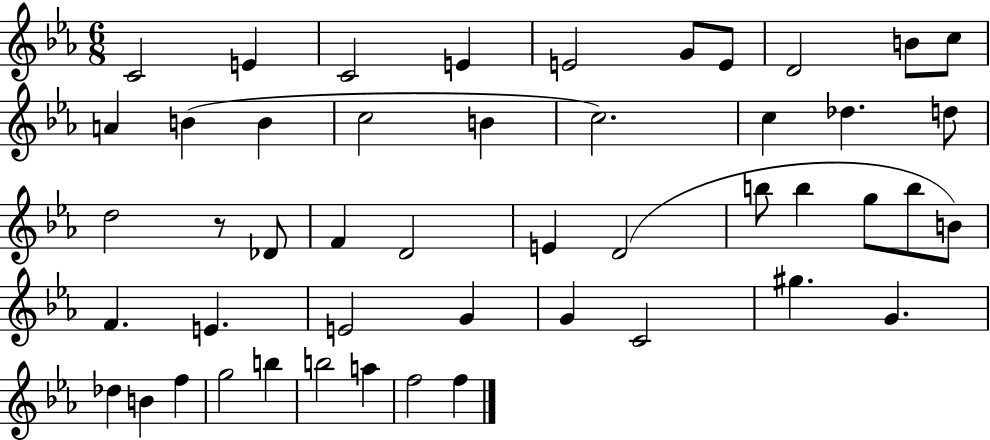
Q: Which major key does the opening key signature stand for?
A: Eb major